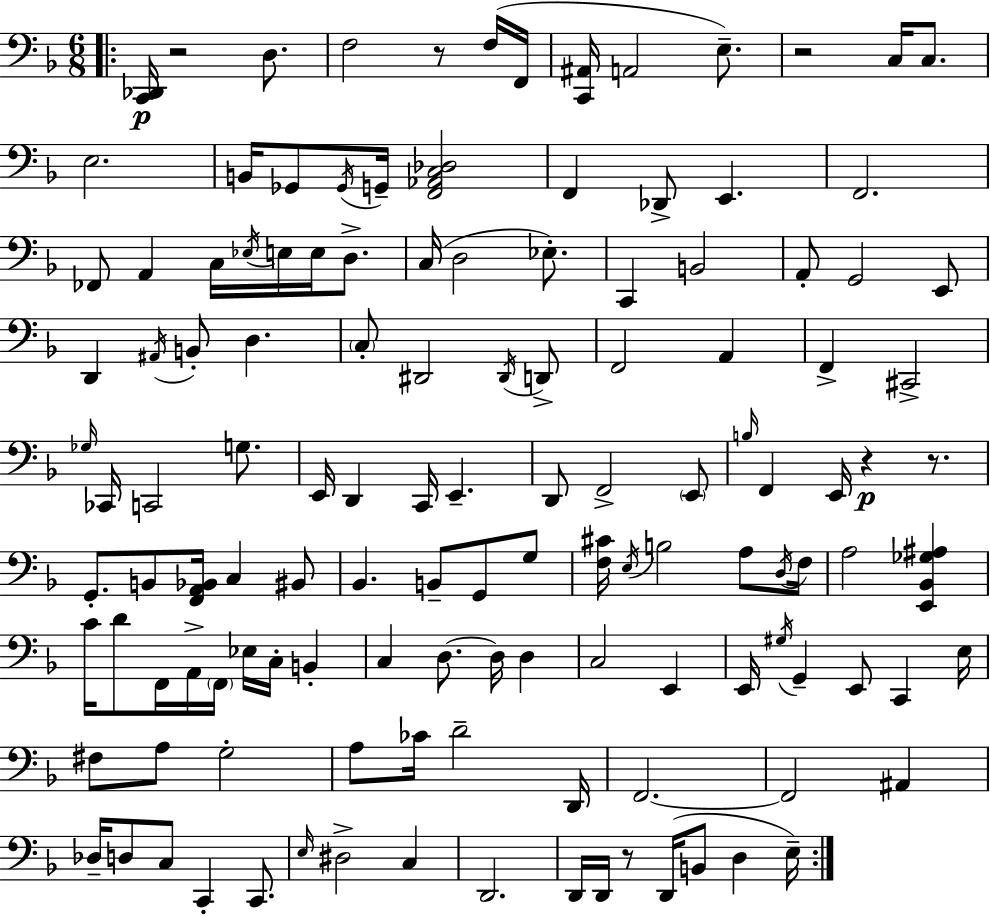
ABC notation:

X:1
T:
M:6/8
L:1/8
K:F clef=bass
|: !p![C,,_D,,]/2 z4 =D,3/2 | F,4 z (F,/2 F,,/2 | [C,,^A,,]/2 =A,,4 !tenuto!E,3/2) | z4 C,/2 C,3/2 |
E,6 | =B,,/2 _G,, {/_G,,/2} !tenuto!=G,,/2 [F,,_A,,C,_D,]4 | F,,2 !accent!_D,, E,,3 | F,,6 |
_F,, A,,2 C,/2 {/_E,/2} =E,/2 =E,/2 !accent!D,3/2 | (C,/2 D,4 ._E,3/2) | C,,2 =B,,4 | .A,, G,,4 E,, |
D,,2 {/^A,,/2} .=B,, D,3 | .C, ^D,,4 {/^D,,/2} !accent!=D,, | F,,4 A,,2 | !accent!F,,2 !accent!^C,,4 |
{_G,/2} _C,,/2 =C,,4 =G,3/2 | E,,/2 D,,2 C,,/2 !tenuto!E,,3 | D,, !accent!F,,4 E,, | {=B,/2} F,,2 E,,/2 !p!z2 z3/2 |
.G,,3/2 =B,, [F,,A,,_B,,]/2 C,2 ^B,, | B,,3 !tenuto!=B,, G,, G, | [F,^C]/2 {/E,/2} =B,4 A, {/D,/2} F,/2 | A,4 [E,,B,,_G,^A,]2 |
C/2 D F,,/2 !accent!A,,/2 F,,/2 _E,/2 .C,/2 .=B,,2 | C,2 D,3/2- D,/2 D,2 | C,4 E,,2 | E,,/2 {/^G,/2} !tenuto!=G,,2 E,, C,,2 E,/2 |
^F, A, .G,4 | A, _C/2 !tenuto!D4 D,,/2 | F,,6- | F,,4 ^A,,2 |
!tenuto!_D,/2 =D, C, .C,,2 C,,3/2 | {E,/2} !accent!^D,4 C,2 | D,,6 | D,,/2 D,,/2 z (D,,/2 =B,, D,2 !tenuto!E,/2) :|